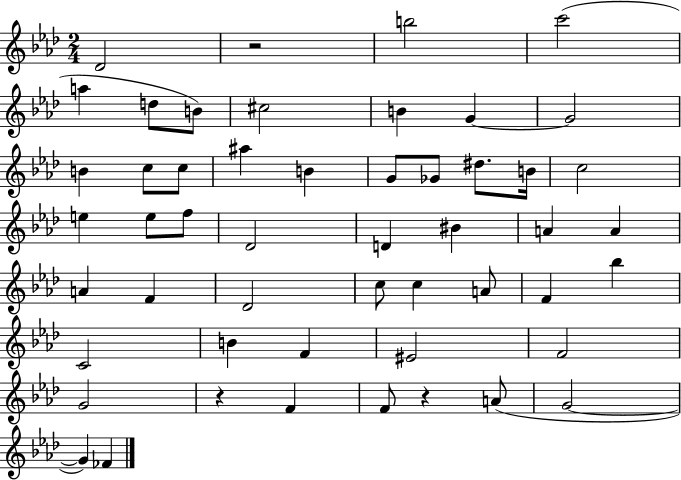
{
  \clef treble
  \numericTimeSignature
  \time 2/4
  \key aes \major
  des'2 | r2 | b''2 | c'''2( | \break a''4 d''8 b'8) | cis''2 | b'4 g'4~ | g'2 | \break b'4 c''8 c''8 | ais''4 b'4 | g'8 ges'8 dis''8. b'16 | c''2 | \break e''4 e''8 f''8 | des'2 | d'4 bis'4 | a'4 a'4 | \break a'4 f'4 | des'2 | c''8 c''4 a'8 | f'4 bes''4 | \break c'2 | b'4 f'4 | eis'2 | f'2 | \break g'2 | r4 f'4 | f'8 r4 a'8( | g'2~ | \break g'4) fes'4 | \bar "|."
}